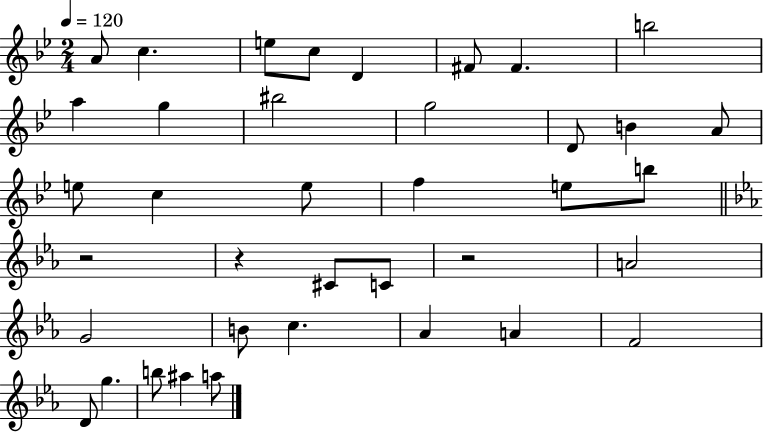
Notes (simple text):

A4/e C5/q. E5/e C5/e D4/q F#4/e F#4/q. B5/h A5/q G5/q B#5/h G5/h D4/e B4/q A4/e E5/e C5/q E5/e F5/q E5/e B5/e R/h R/q C#4/e C4/e R/h A4/h G4/h B4/e C5/q. Ab4/q A4/q F4/h D4/e G5/q. B5/e A#5/q A5/e